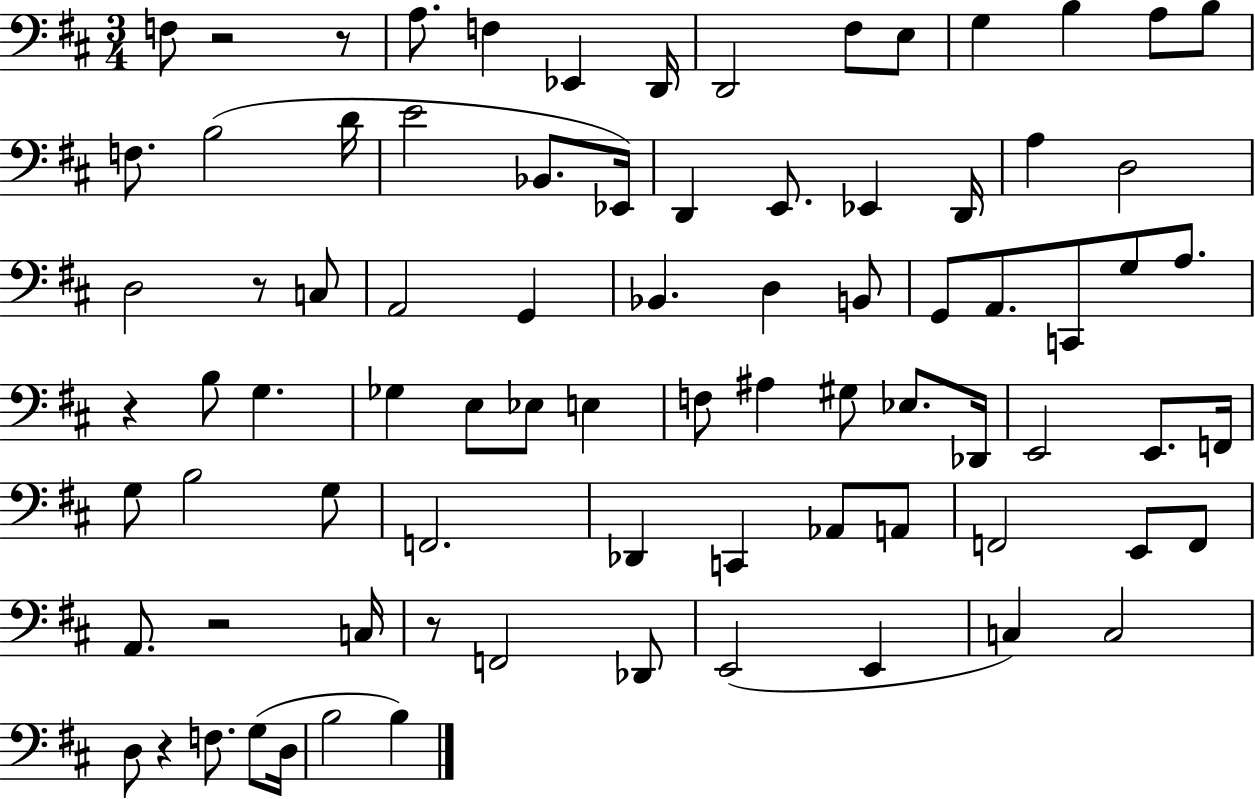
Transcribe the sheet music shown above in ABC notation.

X:1
T:
M:3/4
L:1/8
K:D clef=bass
=F, z4 z | A,3/2 =F,2 _E,,2 D,,/2 | D,,4 F, E, | G,2 B,2 A, B, |
=F,3/2 (B,4 D/2 | E4 _B,,3/2 _E,,/2) | D,,2 E,,3/2 _E,,2 D,,/2 | A,2 D,4 |
D,4 z =C, | A,,4 G,,2 | _B,,3 D,2 =B,, | G,, A,,3/2 =C,, G, A,3/2 |
z2 B, G,3 | _G,2 E, _E, =E,2 | =F, ^A,2 ^G, _E,3/2 _D,,/2 | E,,4 E,,3/2 =F,,/2 |
G, B,4 G, | =F,,6 | _D,,2 =C,,2 _A,, =A,, | =F,,4 E,, =F,, |
A,,3/2 z4 =C,/2 | z =F,,4 _D,, | (E,,4 E,,2 | =C,2) =C,4 |
D, z2 =F,3/2 (G, D,/2 | B,4 B,2) |]